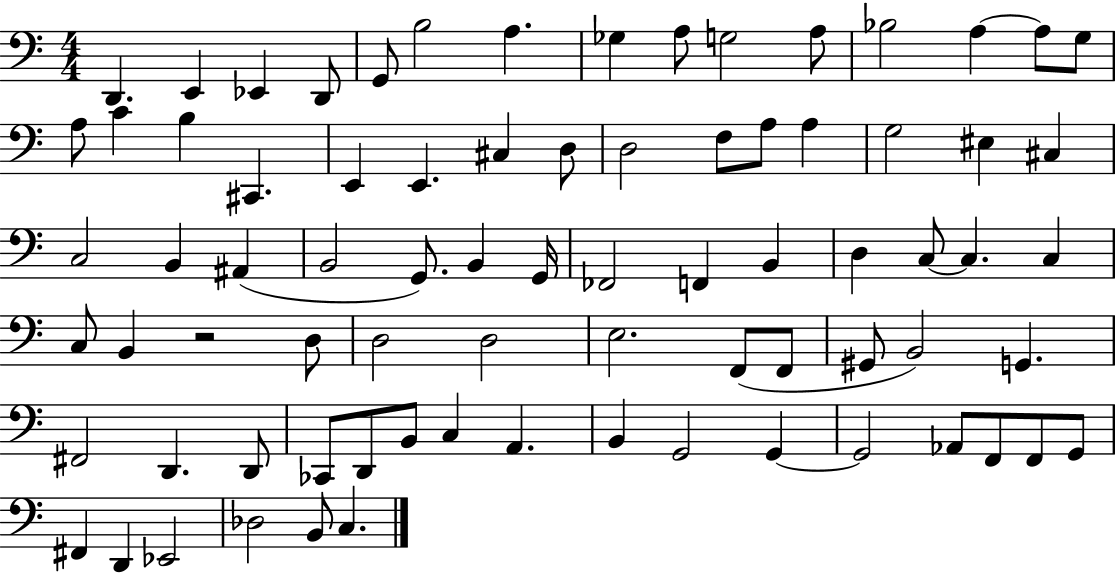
X:1
T:
M:4/4
L:1/8
K:C clef=bass
D,,3 E,,2 _E,,2 D,, | G,, B,4 A,3 | _G,2 A, =G,4 A, | _B,4 A,2- A, G, |
A, C2 B,2 ^C,,3 | E,,2 E,,3 ^C,2 D, | D,4 F, A, A,2 | G,4 ^E,2 ^C,2 |
C,4 B,,2 (^A,,2 | B,,4 G,,3/2) B,,2 G,,/2 | _F,,4 =F,,2 B,,2 | D,2 C,- C,3 C,2 |
C, B,,2 z4 D, | D,4 D,4 | E,6 (F,, F,, | ^G,, B,,4) =G,,3 |
^F,,4 D,,3 D,, | _C,, D,, B,, =C,2 A,,3 | B,,2 G,,4 G,,2- | G,,4 _A,, F,, F,, G,, |
^F,,2 D,,2 _E,,4 | _D,4 B,, C,3 |]